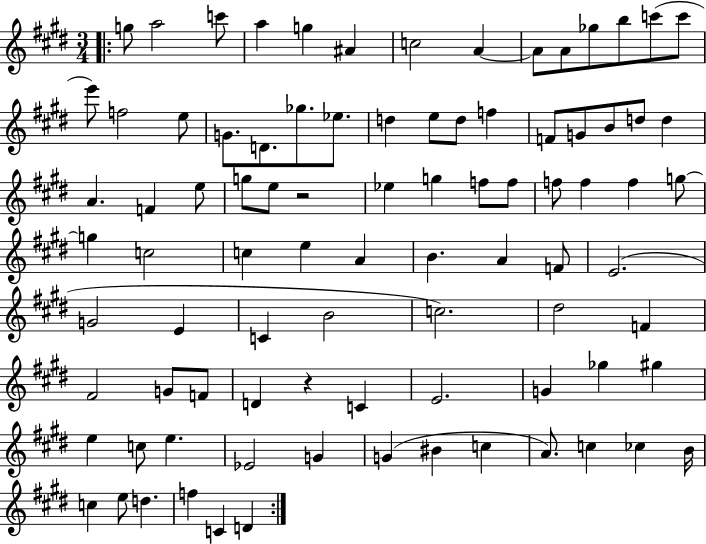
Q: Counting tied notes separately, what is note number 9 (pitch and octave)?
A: A4